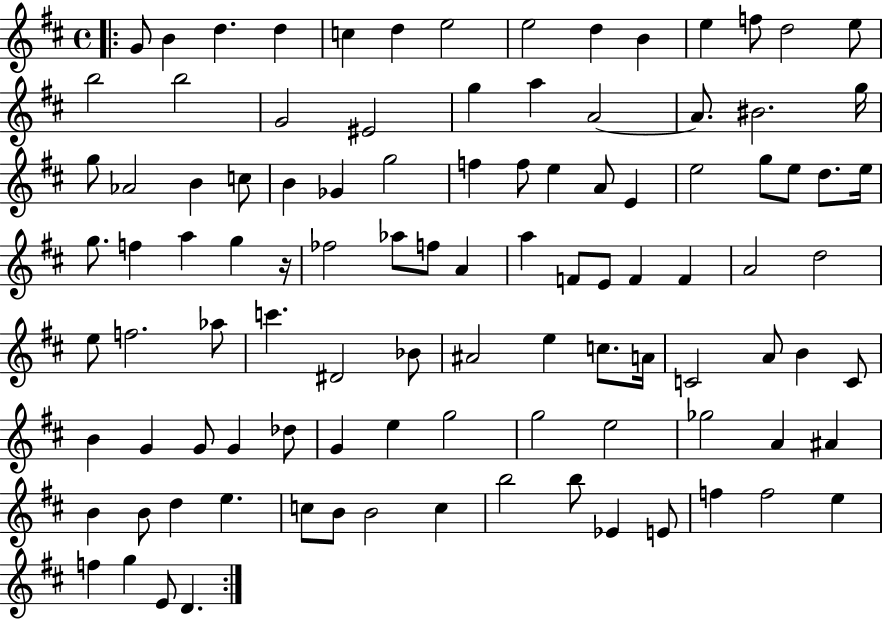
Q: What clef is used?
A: treble